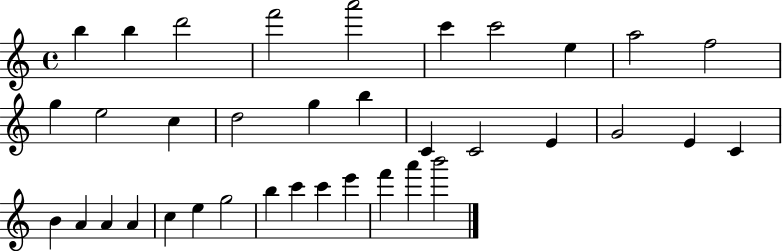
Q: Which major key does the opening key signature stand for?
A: C major